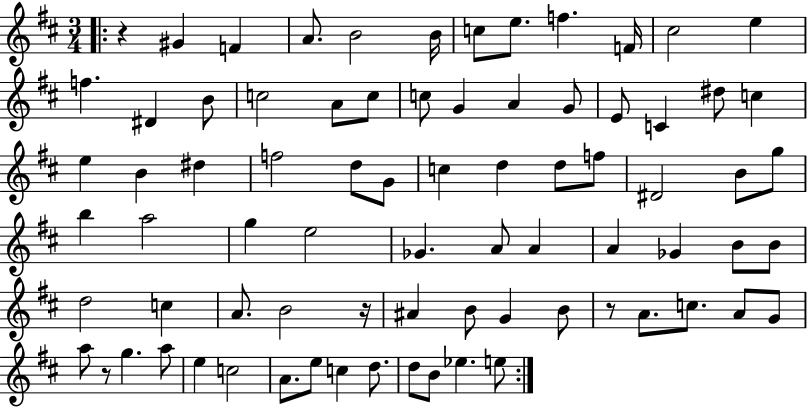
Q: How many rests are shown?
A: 4